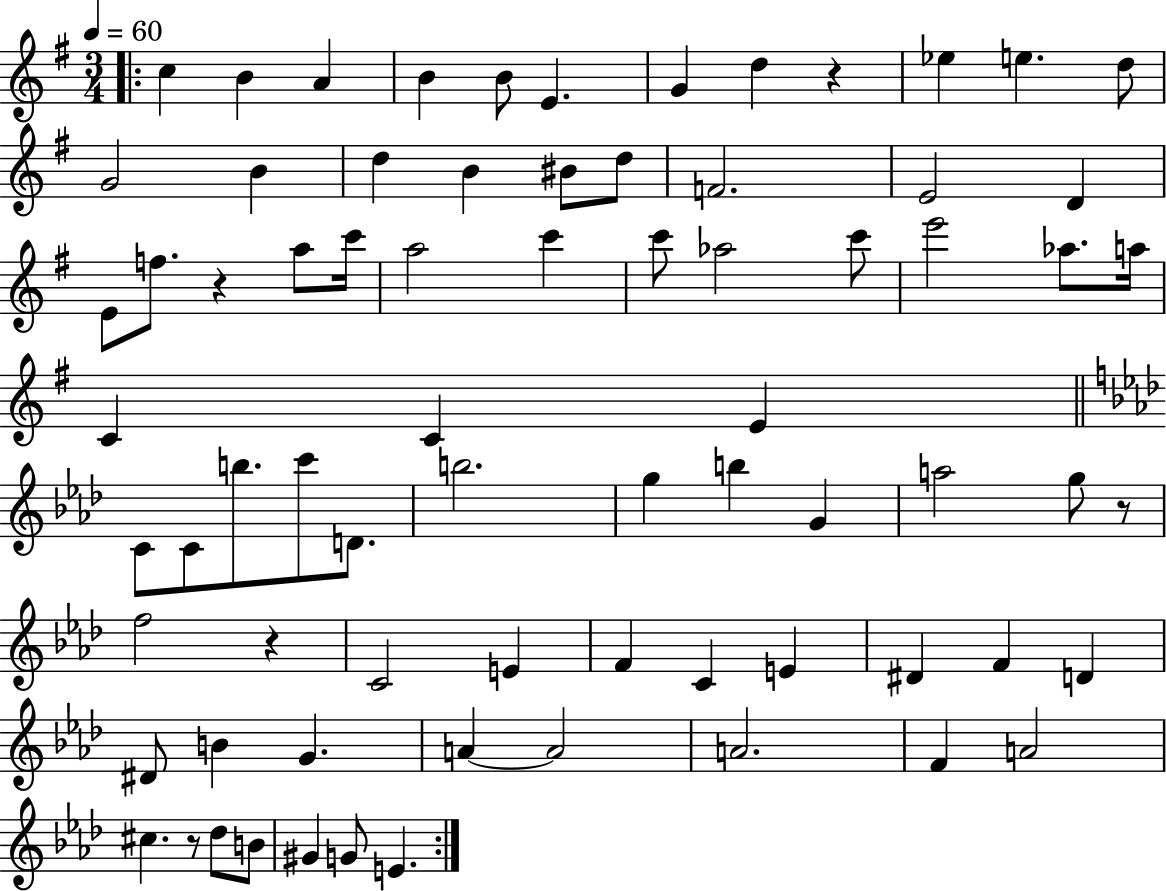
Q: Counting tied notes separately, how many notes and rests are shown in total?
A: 74